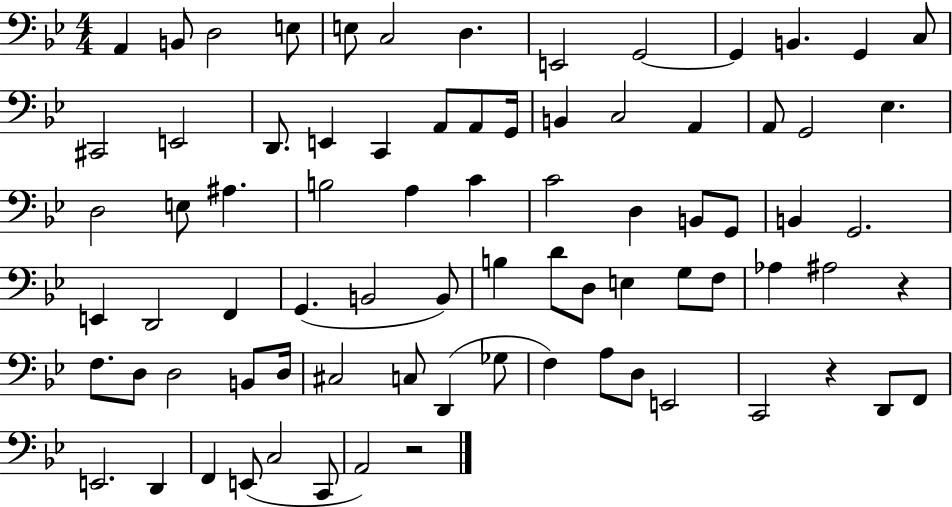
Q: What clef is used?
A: bass